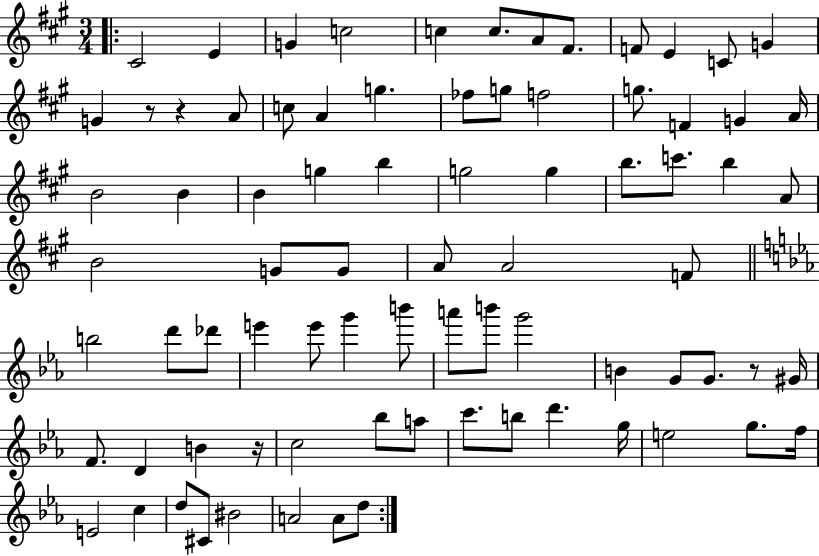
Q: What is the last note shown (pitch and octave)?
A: D5